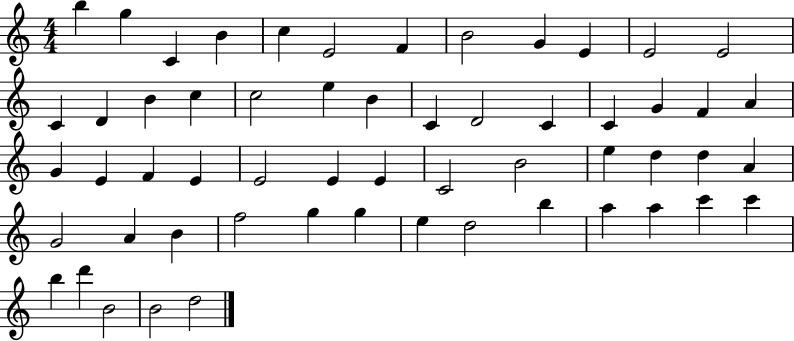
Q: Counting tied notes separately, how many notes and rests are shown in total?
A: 57